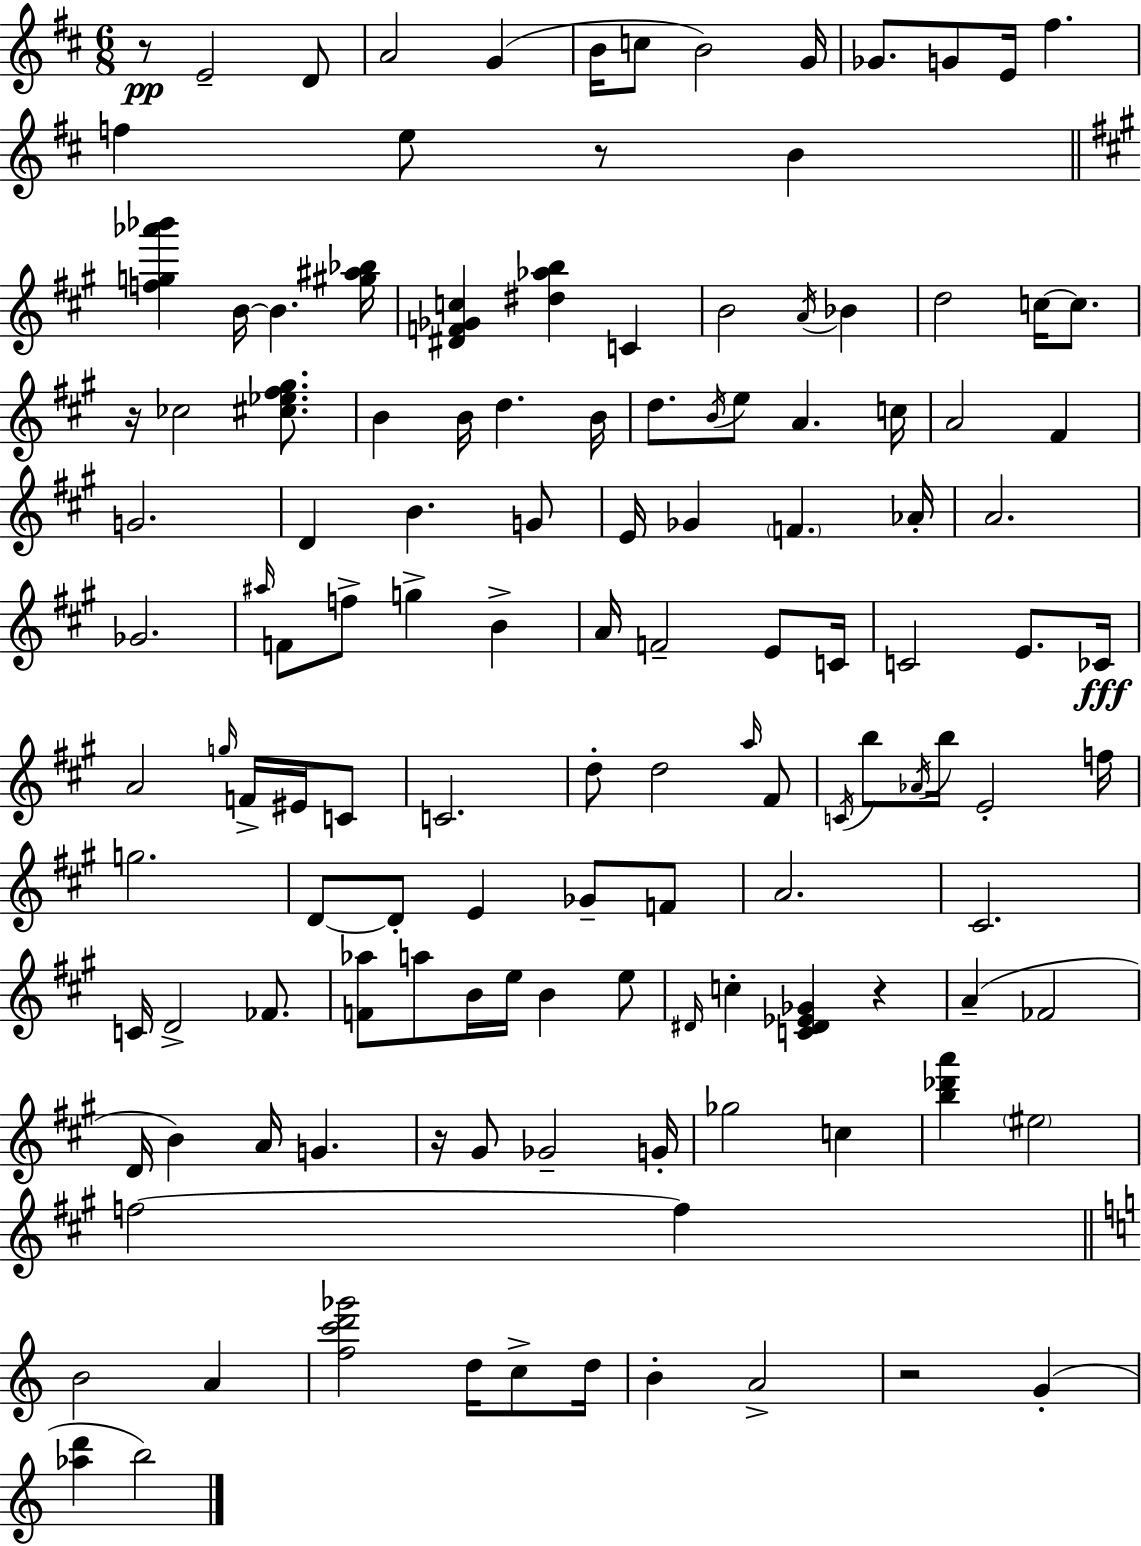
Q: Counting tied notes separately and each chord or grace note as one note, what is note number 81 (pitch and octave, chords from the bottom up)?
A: D4